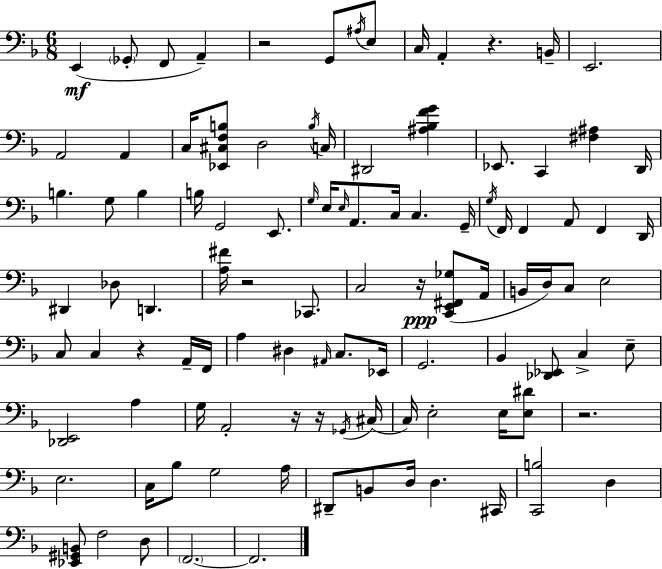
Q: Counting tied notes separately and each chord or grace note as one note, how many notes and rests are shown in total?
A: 104